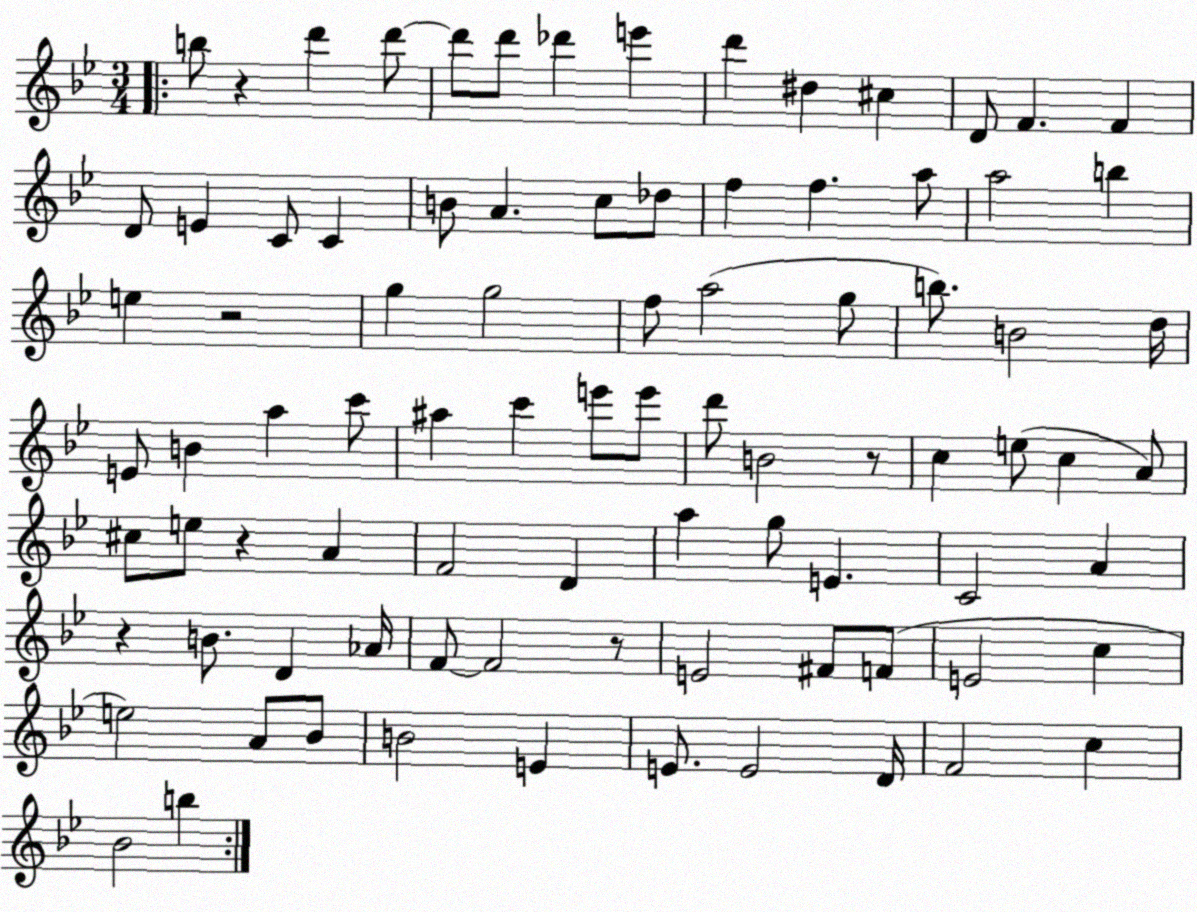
X:1
T:
M:3/4
L:1/8
K:Bb
|: =b z2 d'2 d'- | d' d' _d'2 =e'2 | d'2 ^d2 ^c2 | D F3 F2 |
D =E2 C C2 | =B A3 c _d | f2 f3 a | a4 =b2 |
=e2 z4 | g2 g4 | f (a4 g | =b3/2) =B4 d/2 |
=E =B2 a2 c' | ^a2 c'2 =e' =e' | d' =B4 z | c2 (=e c2 A) |
^c =e z2 A2 | F4 D2 | a2 g =E3 | C4 A2 |
z2 =B3/2 D2 _A/2 | F- F4 z | =E4 ^F (=F | =E4 c2 |
=e4) A B | =B4 =E2 | =E3/2 =E4 D/2 | F4 c2 |
B4 =b2 :|